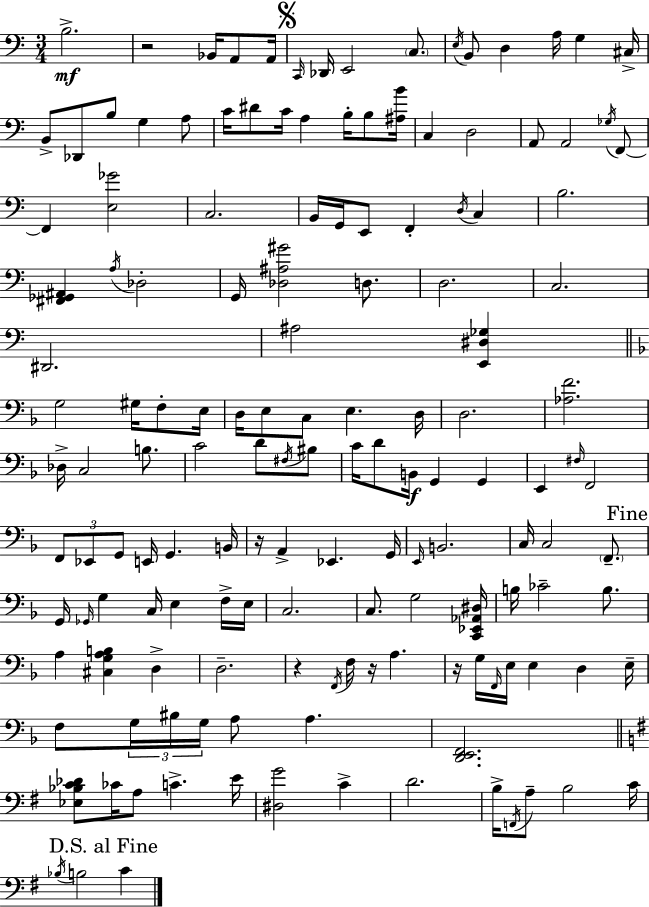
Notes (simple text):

B3/h. R/h Bb2/s A2/e A2/s {C2/s} Db2/s E2/h C3/e. {E3/s} B2/e D3/q A3/s G3/q C#3/s B2/e Db2/e B3/e G3/q A3/e C4/s D#4/e C4/s A3/q B3/s B3/e [A#3,B4]/s C3/q D3/h A2/e A2/h {Gb3/s} F2/e F2/q [E3,Gb4]/h C3/h. B2/s G2/s E2/e F2/q {D3/s} C3/q B3/h. [F#2,Gb2,A#2]/q {A3/s} Db3/h G2/s [Db3,A#3,G#4]/h D3/e. D3/h. C3/h. D#2/h. A#3/h [E2,D#3,Gb3]/q G3/h G#3/s F3/e E3/s D3/s E3/e C3/e E3/q. D3/s D3/h. [Ab3,F4]/h. Db3/s C3/h B3/e. C4/h D4/e {F#3/s} B#3/e C4/s D4/e B2/s G2/q G2/q E2/q {F#3/s} F2/h 3(F2/e Eb2/e G2/e) E2/s G2/q. B2/s R/s A2/q Eb2/q. G2/s {E2/s} B2/h. C3/s C3/h F2/e. G2/s {Gb2/s} G3/q C3/s E3/q F3/s E3/s C3/h. C3/e. G3/h [C2,Eb2,Ab2,D#3]/s B3/s Cb4/h B3/e. A3/q [C#3,G3,A3,B3]/q D3/q D3/h. R/q {F2/s} F3/s R/s A3/q. R/s G3/s {F2/s} E3/s E3/q D3/q E3/s F3/e 3(G3/s B#3/s G3/s) A3/e A3/q. [D2,E2,F2]/h. [Eb3,Bb3,C4,Db4]/e Cb4/s A3/e C4/q. E4/s [D#3,G4]/h C4/q D4/h. B3/s {F2/s} A3/e B3/h C4/s {Bb3/s} B3/h C4/q